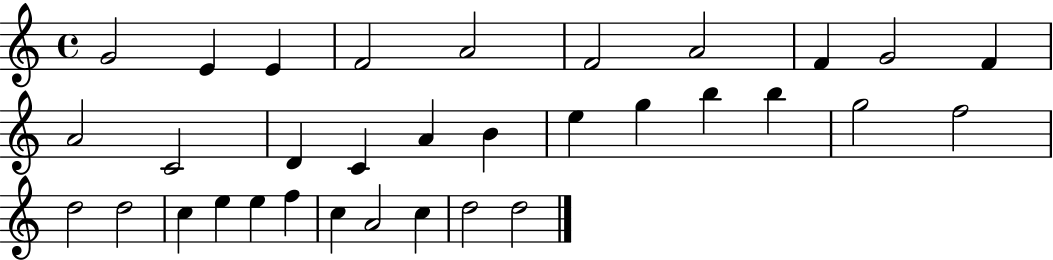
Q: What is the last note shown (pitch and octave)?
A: D5